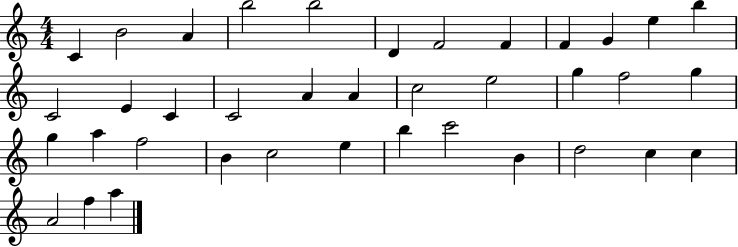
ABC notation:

X:1
T:
M:4/4
L:1/8
K:C
C2 B4 A2 | b4 b4 | D2 F4 F2 | F2 G2 e2 b2 |
C4 E2 C2 | C4 A2 A2 | c4 e4 | g2 f4 g2 |
g2 a2 f4 | B2 c4 e2 | b2 c'4 B2 | d4 c2 c2 |
A4 f2 a2 |]